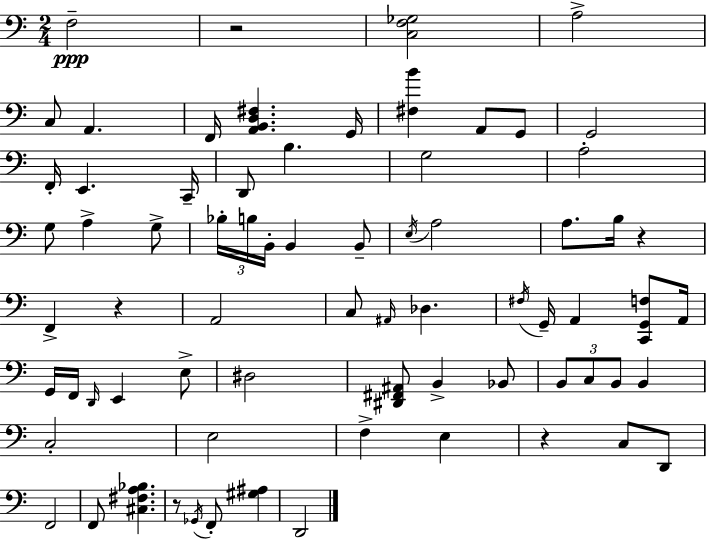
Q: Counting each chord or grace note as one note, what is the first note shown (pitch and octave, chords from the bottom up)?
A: F3